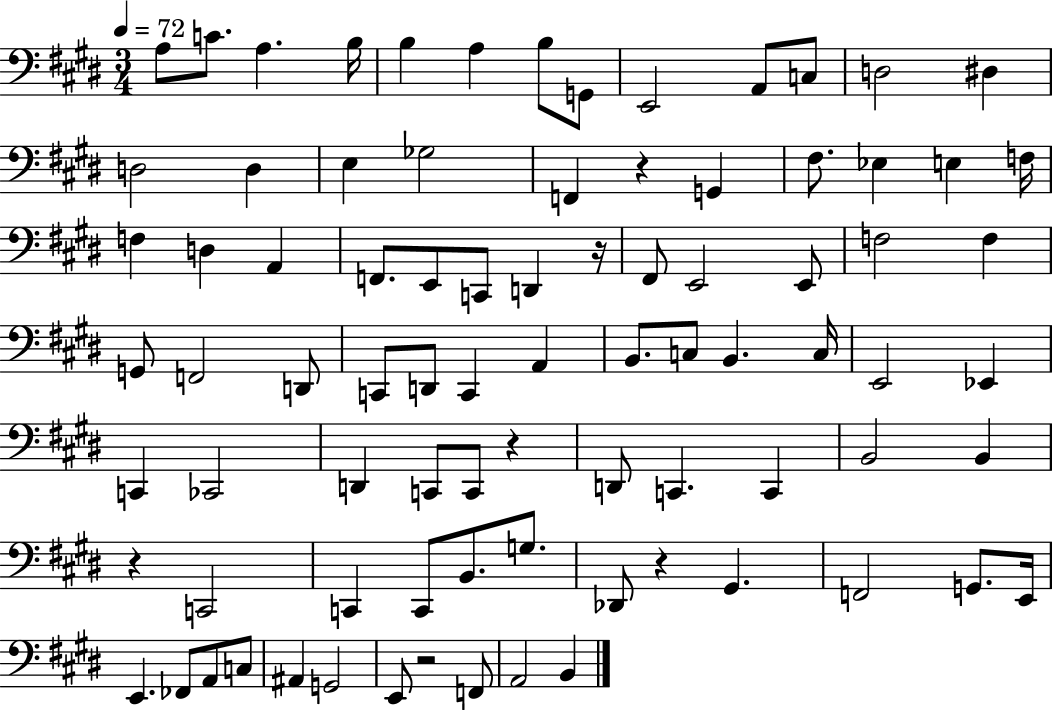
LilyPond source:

{
  \clef bass
  \numericTimeSignature
  \time 3/4
  \key e \major
  \tempo 4 = 72
  a8 c'8. a4. b16 | b4 a4 b8 g,8 | e,2 a,8 c8 | d2 dis4 | \break d2 d4 | e4 ges2 | f,4 r4 g,4 | fis8. ees4 e4 f16 | \break f4 d4 a,4 | f,8. e,8 c,8 d,4 r16 | fis,8 e,2 e,8 | f2 f4 | \break g,8 f,2 d,8 | c,8 d,8 c,4 a,4 | b,8. c8 b,4. c16 | e,2 ees,4 | \break c,4 ces,2 | d,4 c,8 c,8 r4 | d,8 c,4. c,4 | b,2 b,4 | \break r4 c,2 | c,4 c,8 b,8. g8. | des,8 r4 gis,4. | f,2 g,8. e,16 | \break e,4. fes,8 a,8 c8 | ais,4 g,2 | e,8 r2 f,8 | a,2 b,4 | \break \bar "|."
}